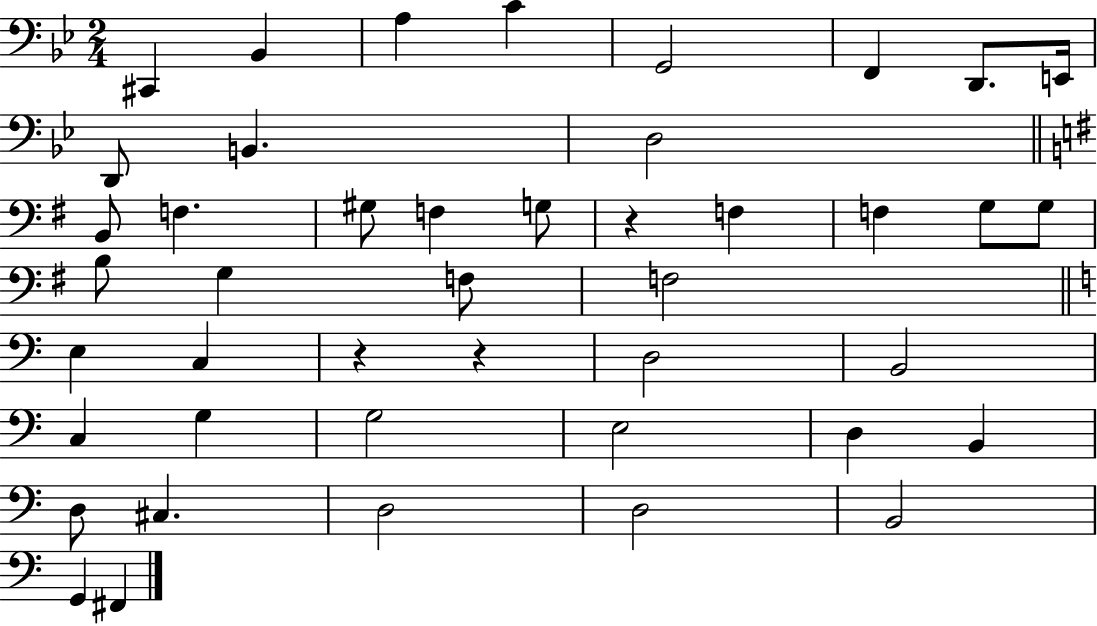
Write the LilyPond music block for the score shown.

{
  \clef bass
  \numericTimeSignature
  \time 2/4
  \key bes \major
  cis,4 bes,4 | a4 c'4 | g,2 | f,4 d,8. e,16 | \break d,8 b,4. | d2 | \bar "||" \break \key g \major b,8 f4. | gis8 f4 g8 | r4 f4 | f4 g8 g8 | \break b8 g4 f8 | f2 | \bar "||" \break \key c \major e4 c4 | r4 r4 | d2 | b,2 | \break c4 g4 | g2 | e2 | d4 b,4 | \break d8 cis4. | d2 | d2 | b,2 | \break g,4 fis,4 | \bar "|."
}